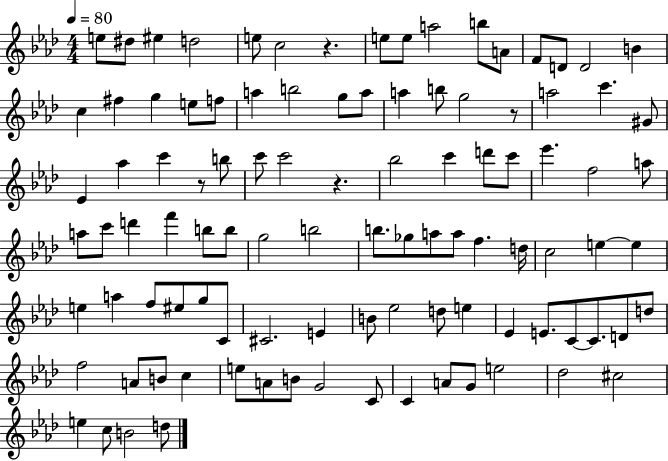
{
  \clef treble
  \numericTimeSignature
  \time 4/4
  \key aes \major
  \tempo 4 = 80
  e''8 dis''8 eis''4 d''2 | e''8 c''2 r4. | e''8 e''8 a''2 b''8 a'8 | f'8 d'8 d'2 b'4 | \break c''4 fis''4 g''4 e''8 f''8 | a''4 b''2 g''8 a''8 | a''4 b''8 g''2 r8 | a''2 c'''4. gis'8 | \break ees'4 aes''4 c'''4 r8 b''8 | c'''8 c'''2 r4. | bes''2 c'''4 d'''8 c'''8 | ees'''4. f''2 a''8 | \break a''8 c'''8 d'''4 f'''4 b''8 b''8 | g''2 b''2 | b''8. ges''8 a''8 a''8 f''4. d''16 | c''2 e''4~ e''4 | \break e''4 a''4 f''8 eis''8 g''8 c'8 | cis'2. e'4 | b'8 ees''2 d''8 e''4 | ees'4 e'8. c'8~ c'8. d'8 d''8 | \break f''2 a'8 b'8 c''4 | e''8 a'8 b'8 g'2 c'8 | c'4 a'8 g'8 e''2 | des''2 cis''2 | \break e''4 c''8 b'2 d''8 | \bar "|."
}